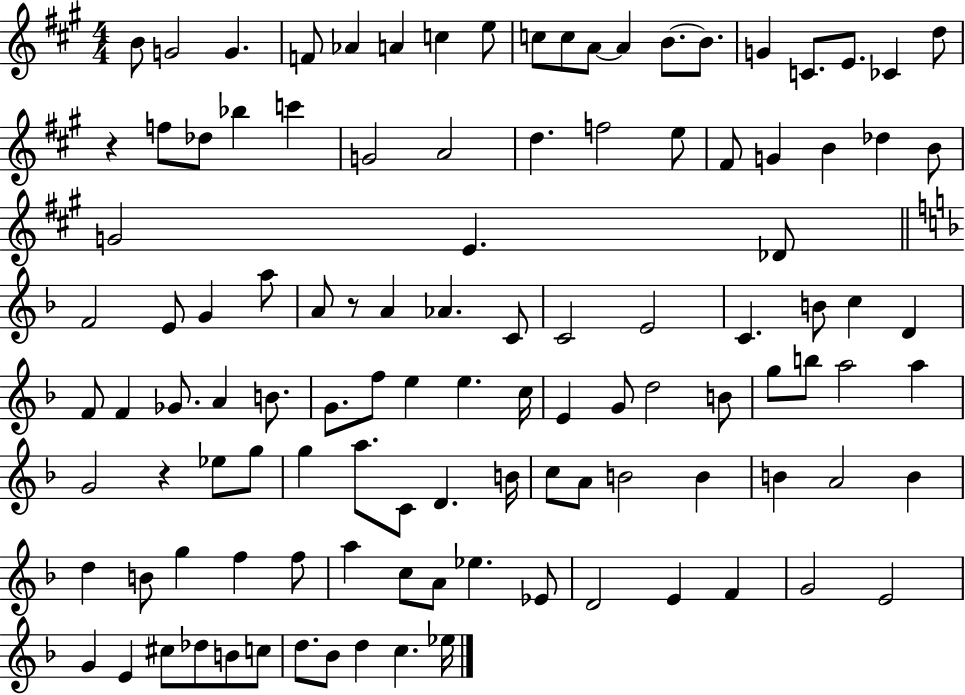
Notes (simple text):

B4/e G4/h G4/q. F4/e Ab4/q A4/q C5/q E5/e C5/e C5/e A4/e A4/q B4/e. B4/e. G4/q C4/e. E4/e. Cb4/q D5/e R/q F5/e Db5/e Bb5/q C6/q G4/h A4/h D5/q. F5/h E5/e F#4/e G4/q B4/q Db5/q B4/e G4/h E4/q. Db4/e F4/h E4/e G4/q A5/e A4/e R/e A4/q Ab4/q. C4/e C4/h E4/h C4/q. B4/e C5/q D4/q F4/e F4/q Gb4/e. A4/q B4/e. G4/e. F5/e E5/q E5/q. C5/s E4/q G4/e D5/h B4/e G5/e B5/e A5/h A5/q G4/h R/q Eb5/e G5/e G5/q A5/e. C4/e D4/q. B4/s C5/e A4/e B4/h B4/q B4/q A4/h B4/q D5/q B4/e G5/q F5/q F5/e A5/q C5/e A4/e Eb5/q. Eb4/e D4/h E4/q F4/q G4/h E4/h G4/q E4/q C#5/e Db5/e B4/e C5/e D5/e. Bb4/e D5/q C5/q. Eb5/s